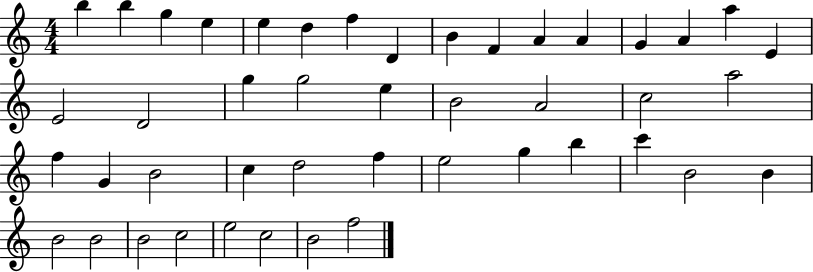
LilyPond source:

{
  \clef treble
  \numericTimeSignature
  \time 4/4
  \key c \major
  b''4 b''4 g''4 e''4 | e''4 d''4 f''4 d'4 | b'4 f'4 a'4 a'4 | g'4 a'4 a''4 e'4 | \break e'2 d'2 | g''4 g''2 e''4 | b'2 a'2 | c''2 a''2 | \break f''4 g'4 b'2 | c''4 d''2 f''4 | e''2 g''4 b''4 | c'''4 b'2 b'4 | \break b'2 b'2 | b'2 c''2 | e''2 c''2 | b'2 f''2 | \break \bar "|."
}